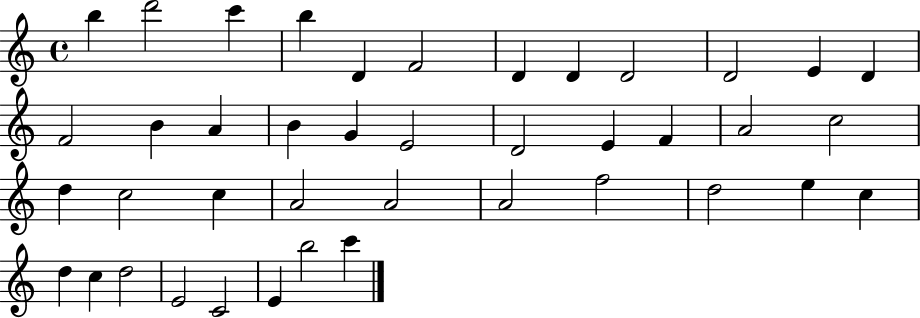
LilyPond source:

{
  \clef treble
  \time 4/4
  \defaultTimeSignature
  \key c \major
  b''4 d'''2 c'''4 | b''4 d'4 f'2 | d'4 d'4 d'2 | d'2 e'4 d'4 | \break f'2 b'4 a'4 | b'4 g'4 e'2 | d'2 e'4 f'4 | a'2 c''2 | \break d''4 c''2 c''4 | a'2 a'2 | a'2 f''2 | d''2 e''4 c''4 | \break d''4 c''4 d''2 | e'2 c'2 | e'4 b''2 c'''4 | \bar "|."
}